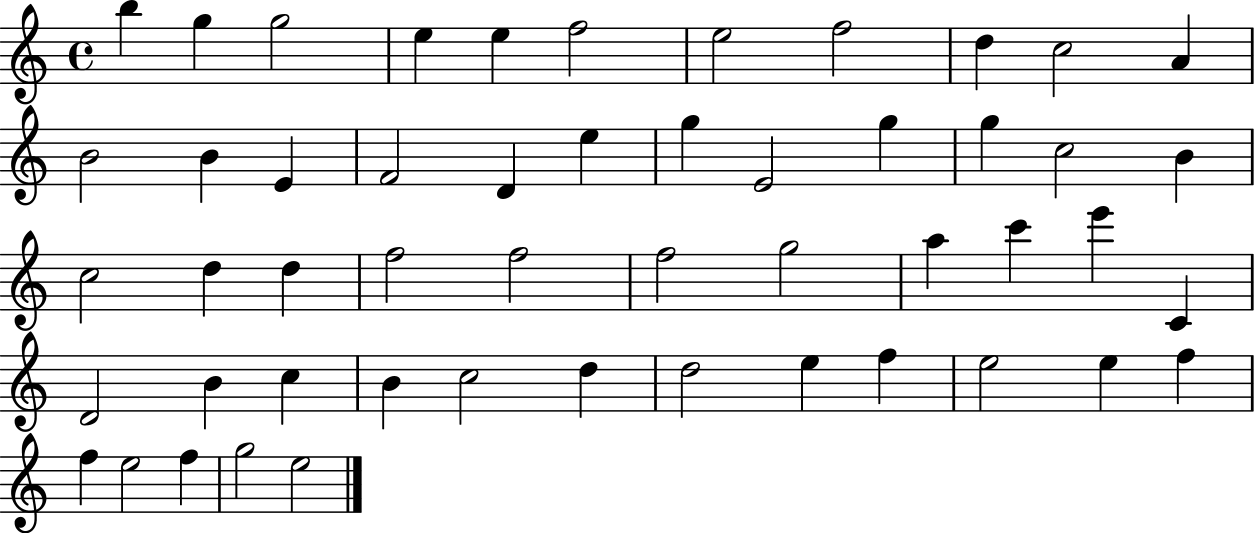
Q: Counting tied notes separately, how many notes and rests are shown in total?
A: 51